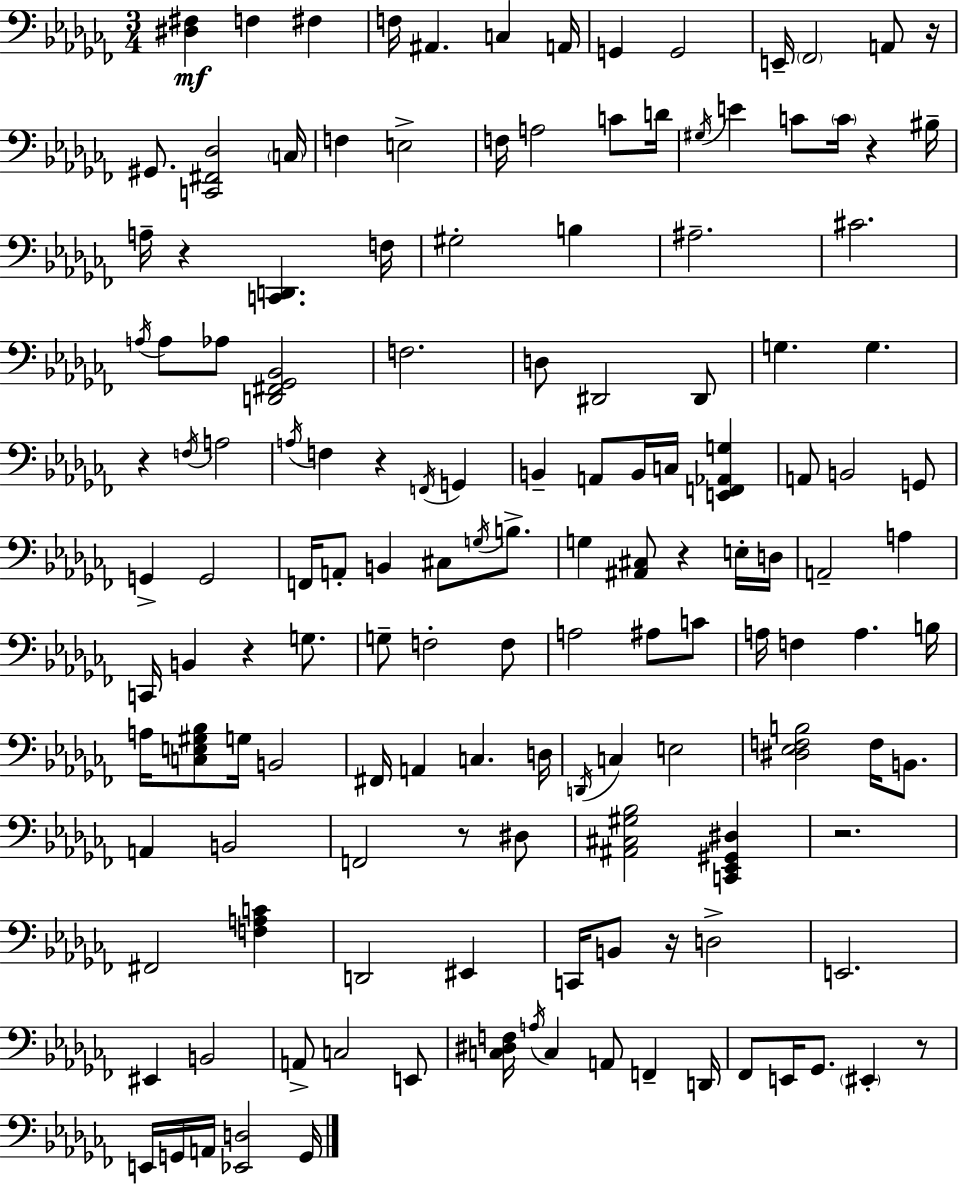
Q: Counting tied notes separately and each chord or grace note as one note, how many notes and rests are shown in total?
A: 143